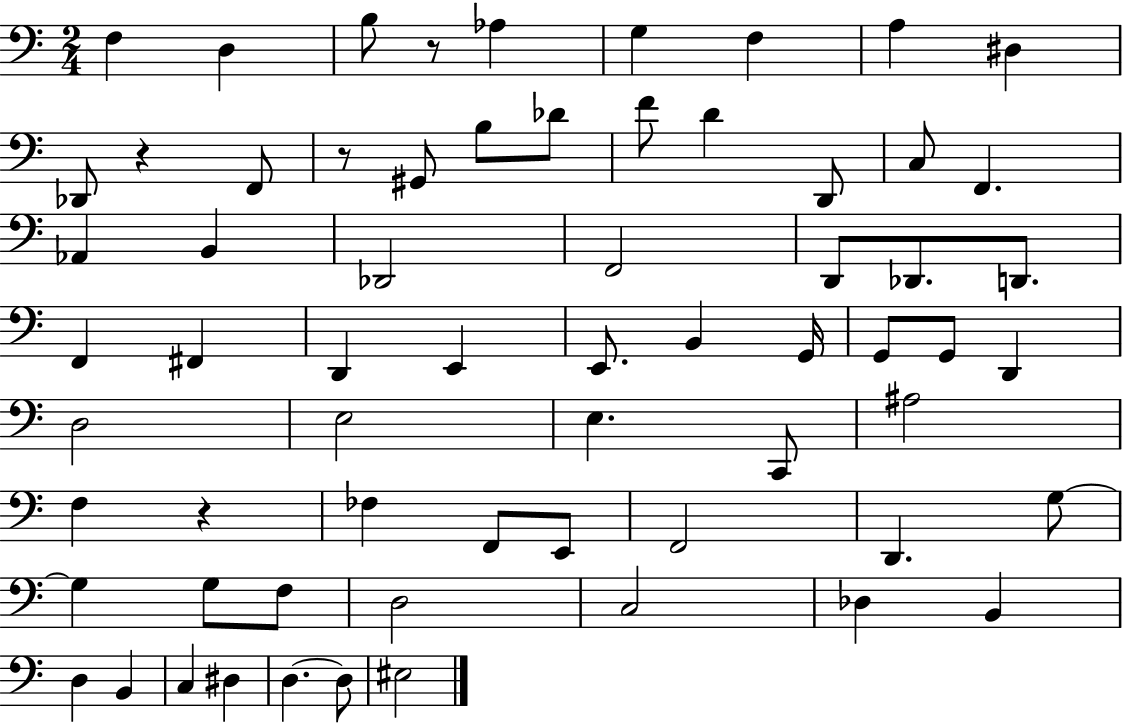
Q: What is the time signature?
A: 2/4